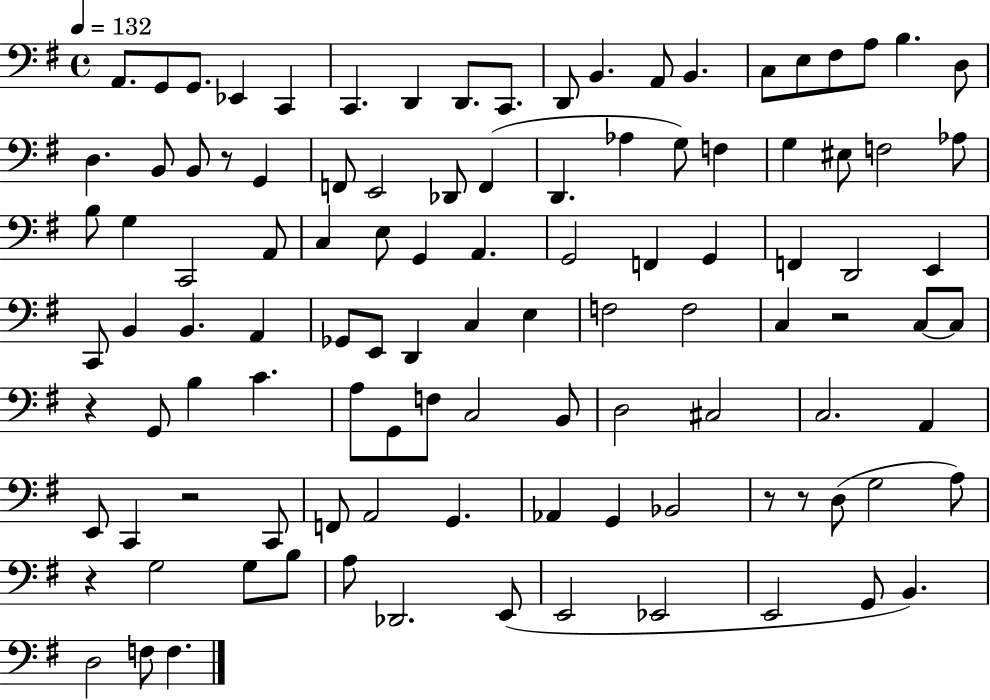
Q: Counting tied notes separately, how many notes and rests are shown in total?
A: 108